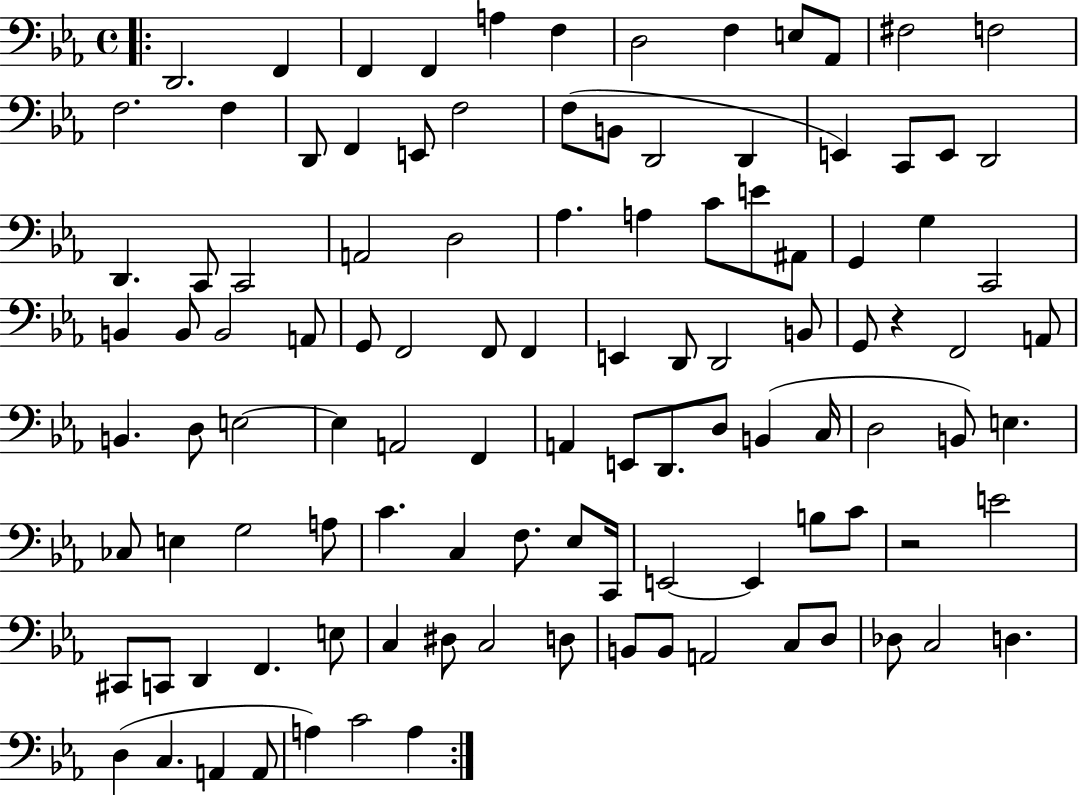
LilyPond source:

{
  \clef bass
  \time 4/4
  \defaultTimeSignature
  \key ees \major
  \repeat volta 2 { \bar ".|:" d,2. f,4 | f,4 f,4 a4 f4 | d2 f4 e8 aes,8 | fis2 f2 | \break f2. f4 | d,8 f,4 e,8 f2 | f8( b,8 d,2 d,4 | e,4) c,8 e,8 d,2 | \break d,4. c,8 c,2 | a,2 d2 | aes4. a4 c'8 e'8 ais,8 | g,4 g4 c,2 | \break b,4 b,8 b,2 a,8 | g,8 f,2 f,8 f,4 | e,4 d,8 d,2 b,8 | g,8 r4 f,2 a,8 | \break b,4. d8 e2~ | e4 a,2 f,4 | a,4 e,8 d,8. d8 b,4( c16 | d2 b,8) e4. | \break ces8 e4 g2 a8 | c'4. c4 f8. ees8 c,16 | e,2~ e,4 b8 c'8 | r2 e'2 | \break cis,8 c,8 d,4 f,4. e8 | c4 dis8 c2 d8 | b,8 b,8 a,2 c8 d8 | des8 c2 d4. | \break d4( c4. a,4 a,8 | a4) c'2 a4 | }
}